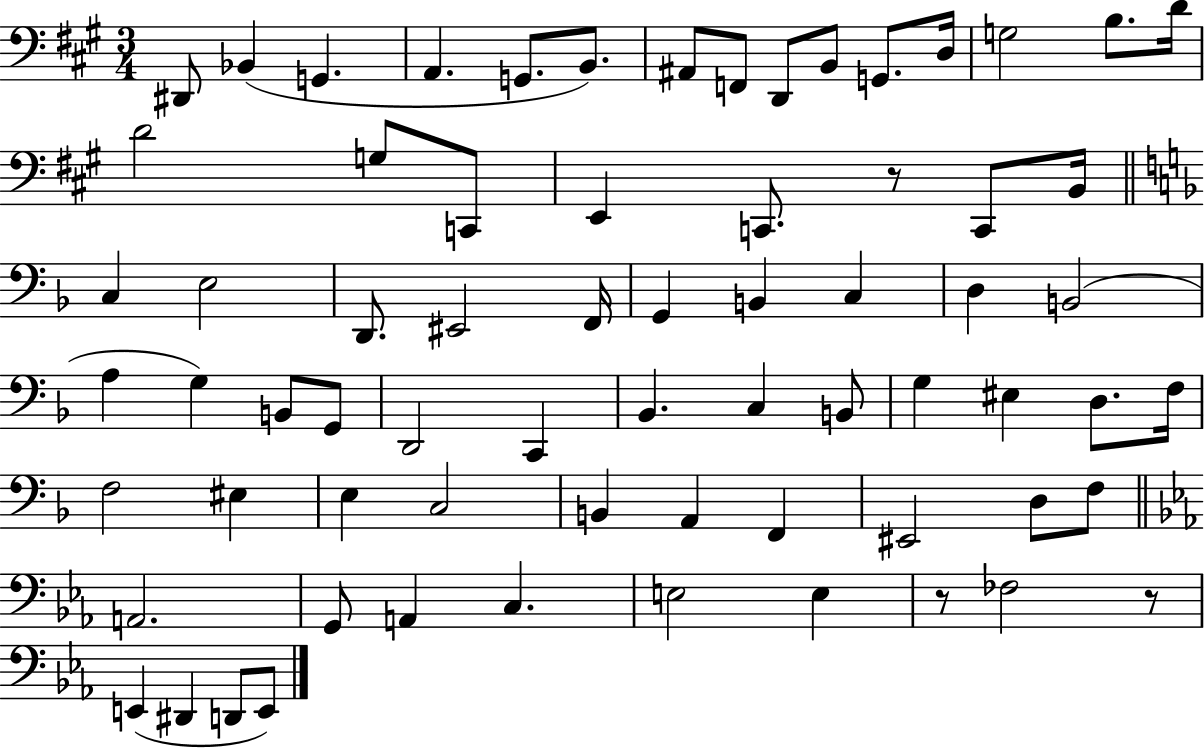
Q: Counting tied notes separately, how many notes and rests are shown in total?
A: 69